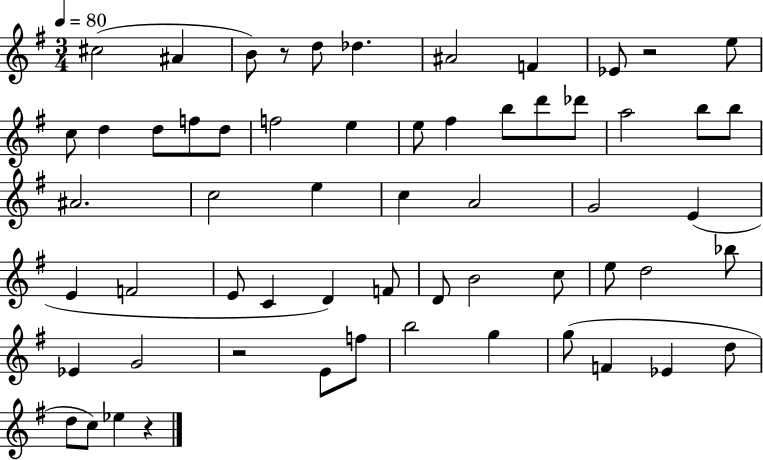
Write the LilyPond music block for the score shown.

{
  \clef treble
  \numericTimeSignature
  \time 3/4
  \key g \major
  \tempo 4 = 80
  cis''2( ais'4 | b'8) r8 d''8 des''4. | ais'2 f'4 | ees'8 r2 e''8 | \break c''8 d''4 d''8 f''8 d''8 | f''2 e''4 | e''8 fis''4 b''8 d'''8 des'''8 | a''2 b''8 b''8 | \break ais'2. | c''2 e''4 | c''4 a'2 | g'2 e'4( | \break e'4 f'2 | e'8 c'4 d'4) f'8 | d'8 b'2 c''8 | e''8 d''2 bes''8 | \break ees'4 g'2 | r2 e'8 f''8 | b''2 g''4 | g''8( f'4 ees'4 d''8 | \break d''8 c''8) ees''4 r4 | \bar "|."
}